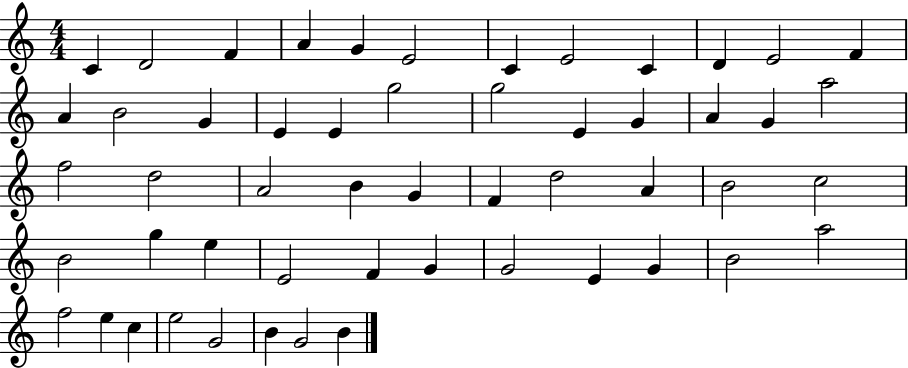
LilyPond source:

{
  \clef treble
  \numericTimeSignature
  \time 4/4
  \key c \major
  c'4 d'2 f'4 | a'4 g'4 e'2 | c'4 e'2 c'4 | d'4 e'2 f'4 | \break a'4 b'2 g'4 | e'4 e'4 g''2 | g''2 e'4 g'4 | a'4 g'4 a''2 | \break f''2 d''2 | a'2 b'4 g'4 | f'4 d''2 a'4 | b'2 c''2 | \break b'2 g''4 e''4 | e'2 f'4 g'4 | g'2 e'4 g'4 | b'2 a''2 | \break f''2 e''4 c''4 | e''2 g'2 | b'4 g'2 b'4 | \bar "|."
}